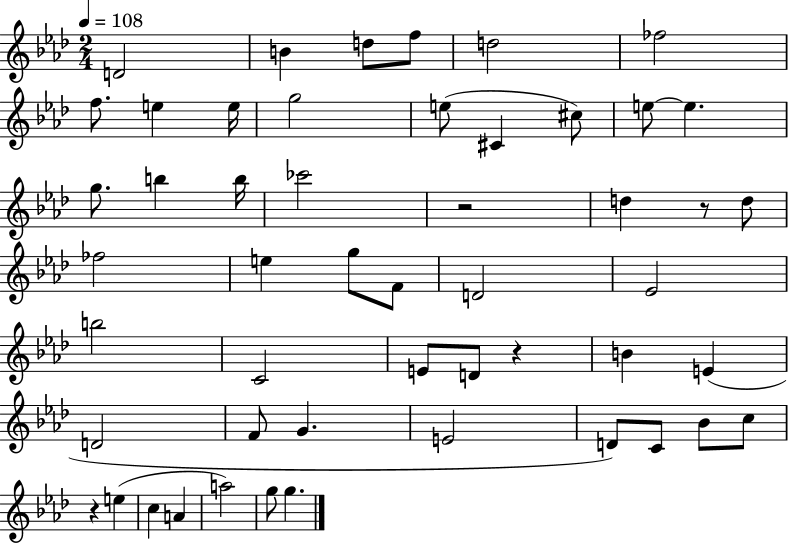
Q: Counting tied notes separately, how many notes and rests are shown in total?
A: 51